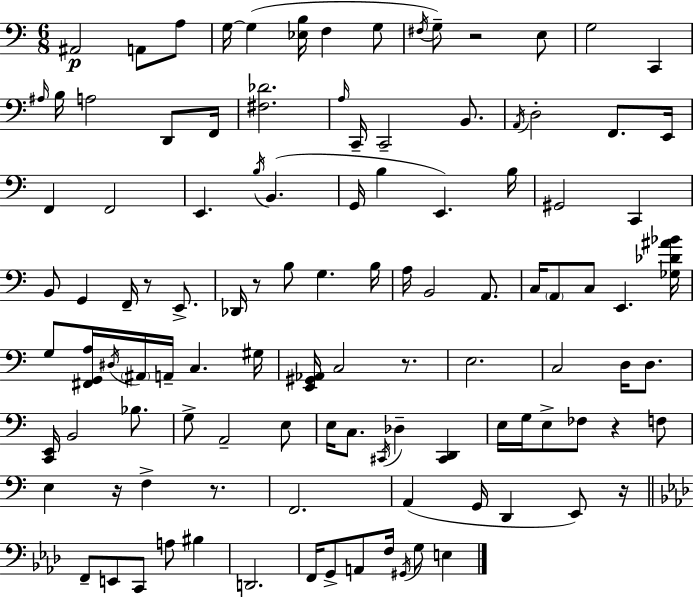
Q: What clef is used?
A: bass